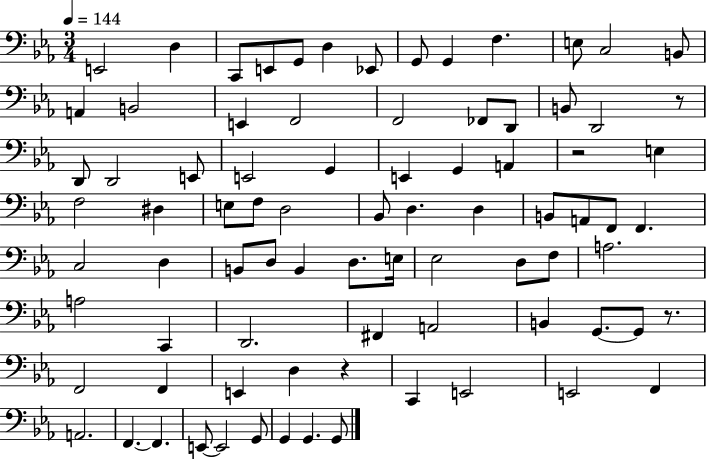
X:1
T:
M:3/4
L:1/8
Q:1/4=144
K:Eb clef=bass
=E,,4 D,2 | C,, =E,, G,, D,2 _E,, | G,, G,,2 F,3 | =E, C,4 =B,, |
=A,,2 =B,,4 | =E,,2 F,,4 | F,,4 _F,, D,, | =B,, D,,4 z |
D,, D,,4 =E,, | =E,,4 G,,2 | =E,,2 G,,2 =A,,2 | z4 =E,2 |
F,4 ^D,2 | =E, F, D,4 | B,, D,3 D,2 | =B,, =A,, F,, F,,3 |
C,4 D,2 | =B,, D, =B,,2 D,3/2 =E,/2 | E,4 D, F, | =A,6 |
=A,4 C,,2 | D,,6 | ^F,,2 =A,,4 | =B,,2 G,,3/2- G,, z3/2 |
F,,4 F,,2 | =E,,2 D,2 z2 | C,,2 =E,,4 | =E,,4 F,,2 |
=A,,6 | F,,3- F,,3 | =E,,- =E,,4 G,, | G,,2 G,,3 G,, |]